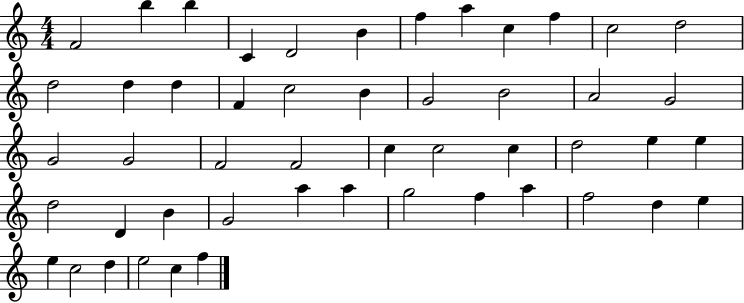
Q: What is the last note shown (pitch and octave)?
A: F5